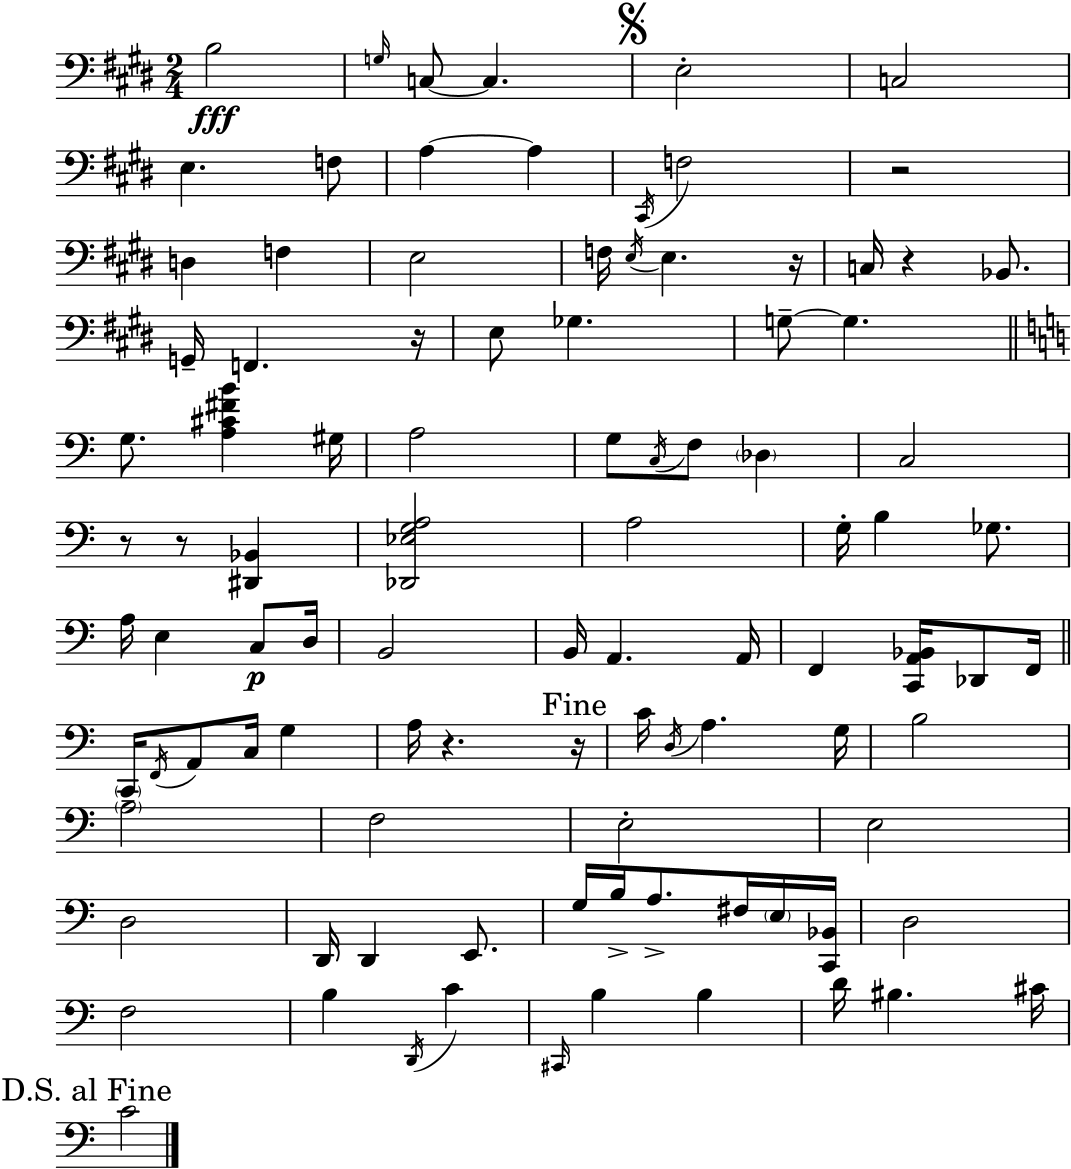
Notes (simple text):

B3/h {G3/s} C3/e C3/q. E3/h C3/h E3/q. F3/e A3/q A3/q {C#2/s} F3/h R/h D3/q F3/q E3/h F3/s {E3/s} E3/q. R/s C3/s R/q Bb2/e. G2/s F2/q. R/s E3/e Gb3/q. G3/e G3/q. G3/e. [A3,C#4,F#4,B4]/q G#3/s A3/h G3/e {C3/s} F3/e Db3/q C3/h R/e R/e [D#2,Bb2]/q [Db2,Eb3,G3,A3]/h A3/h G3/s B3/q Gb3/e. A3/s E3/q C3/e D3/s B2/h B2/s A2/q. A2/s F2/q [C2,A2,Bb2]/s Db2/e F2/s C2/s {F2/s} A2/e C3/s G3/q A3/s R/q. R/s C4/s {D3/s} A3/q. G3/s B3/h A3/h F3/h E3/h E3/h D3/h D2/s D2/q E2/e. G3/s B3/s A3/e. F#3/s E3/s [C2,Bb2]/s D3/h F3/h B3/q {D2/s} C4/q {C#2/s} B3/q B3/q D4/s B#3/q. C#4/s C4/h